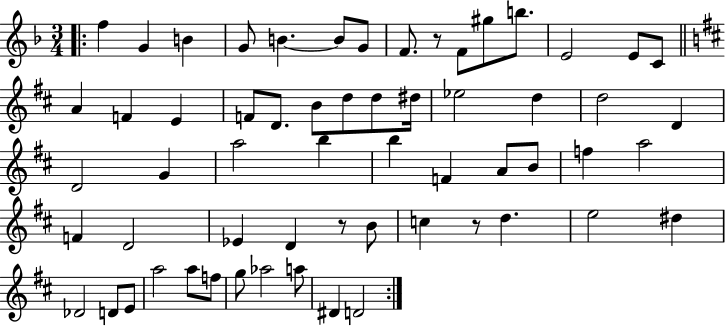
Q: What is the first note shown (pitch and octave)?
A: F5